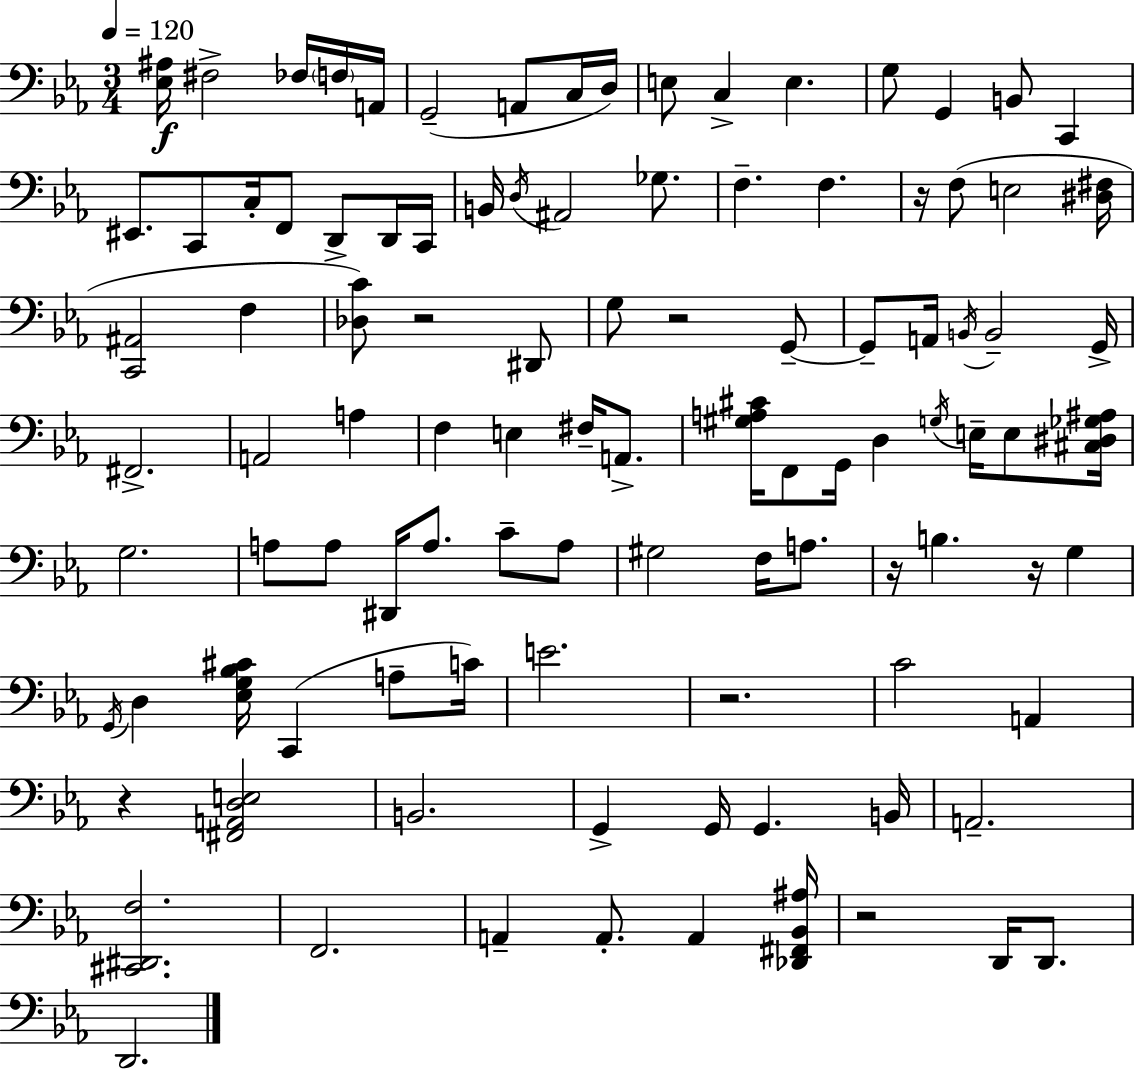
[Eb3,A#3]/s F#3/h Fb3/s F3/s A2/s G2/h A2/e C3/s D3/s E3/e C3/q E3/q. G3/e G2/q B2/e C2/q E#2/e. C2/e C3/s F2/e D2/e D2/s C2/s B2/s {D3/s} A#2/h Gb3/e. F3/q. F3/q. R/s F3/e E3/h [D#3,F#3]/s [C2,A#2]/h F3/q [Db3,C4]/e R/h D#2/e G3/e R/h G2/e G2/e A2/s {B2/s} B2/h G2/s F#2/h. A2/h A3/q F3/q E3/q F#3/s A2/e. [G#3,A3,C#4]/s F2/e G2/s D3/q {G3/s} E3/s E3/e [C#3,D#3,Gb3,A#3]/s G3/h. A3/e A3/e D#2/s A3/e. C4/e A3/e G#3/h F3/s A3/e. R/s B3/q. R/s G3/q {G2/s} D3/q [Eb3,G3,Bb3,C#4]/s C2/q A3/e C4/s E4/h. R/h. C4/h A2/q R/q [F#2,A2,D3,E3]/h B2/h. G2/q G2/s G2/q. B2/s A2/h. [C#2,D#2,F3]/h. F2/h. A2/q A2/e. A2/q [Db2,F#2,Bb2,A#3]/s R/h D2/s D2/e. D2/h.